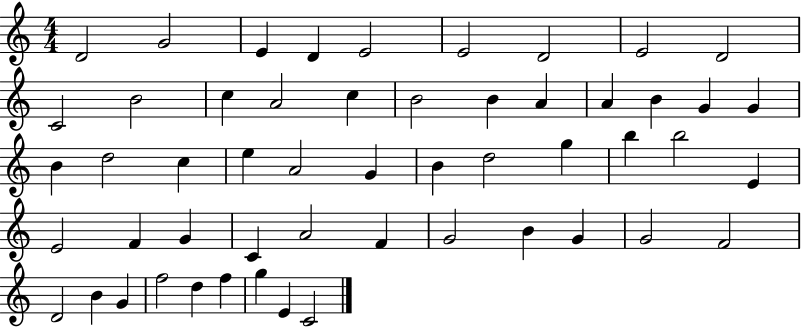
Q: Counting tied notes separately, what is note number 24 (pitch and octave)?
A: C5